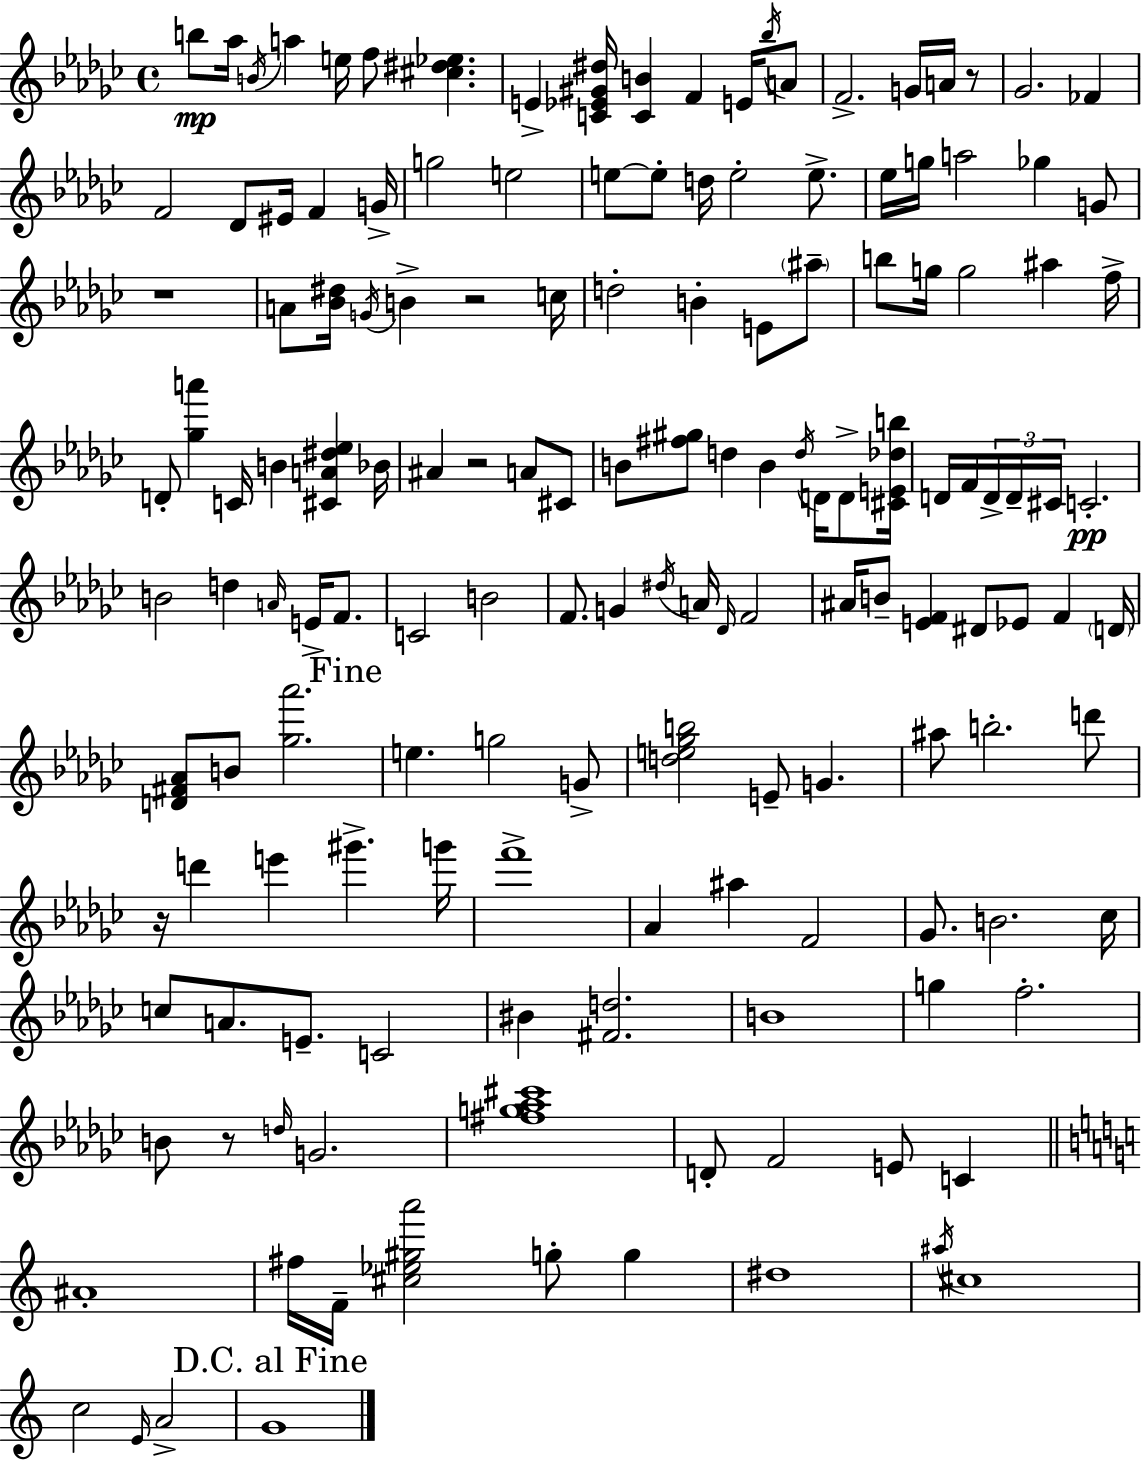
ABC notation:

X:1
T:
M:C
L:1/8
K:Ebm
!mp!=b a/2 {/=B/2} =a2 =e/2 f [^c^d_e]3 | !accent!=E2 [=C_E^G^d]/2 [=C=B]2 F2 =E/2 {/_b/2} =A | !accent!F6 =G/2 =A/2 z | G6 _F2 |
F4 D ^E/2 F2 !accent!=G/2 | =g4 =e4 | =e- .=e =d/2 .=e4 !accent!=e3/2 | e/2 =g/2 =a4 _g2 =G |
z8 | =A [B^d]/2 {/=G/2} !accent!=B2 z4 =c/2 | .=d4 .=B2 =E !tenuto!^a | =b =g/2 =g4 ^a2 !accent!f/2 |
.=D [g=a']2 =C/2 =B2 [^C=A^de]2 _B/2 | ^A2 z4 =A ^C | =B [^f^g] =d2 =B2 {/=d/2} =D/2 !accent!=D [^C=E_d=b]/2 | =D/2 F/2 (3!accent!=D/2 !tenuto!=D/2 ^C/2 !pp!.=C6 |
=B4 =d2 {=A/2} !accent!=E/2 F3/2 | =C4 =B4 | F3/2 =G2 {/^d/2} =A/2 {_D/2} F4 | ^A/2 !tenuto!=B [=EF]2 ^D _E F2 =D/2 |
[=D^FA] =B [ga']6 "^Fine"| =e3 =g4 !accent!=G | [=d=eg=b]4 !tenuto!=E =G3 | ^a .=b6 =d' |
z/2 =d'2 =e'2 !accent!^g'3 =g'/2 | !accent!f'8 | A2 ^a2 F4 | G3/2 =B6 c/2 |
=c =A3/2 !tenuto!=E3/2 =C4 | ^B2 [^F=d]6 | =B8 | =g2 .f6 |
=B z {=d/2} =G6 | [^f=ga^c']8 | .=D F4 =E =C2 ||
K:C
.^A8 | ^f/2 !tenuto!=F/2 [^c_e^ga']4 .=g =g2 | ^d8 | {/^a/2} ^c8 |
c4 {E/2} !accent!A4 | G8 "^D.C. al Fine"|]